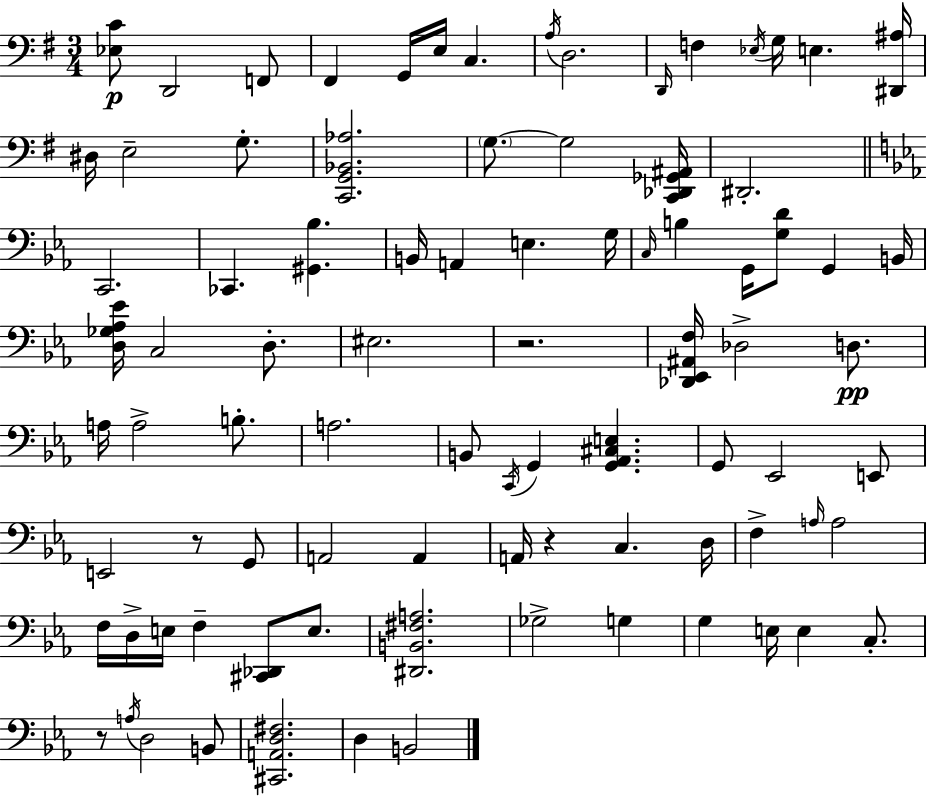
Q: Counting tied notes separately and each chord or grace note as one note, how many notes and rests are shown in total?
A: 87